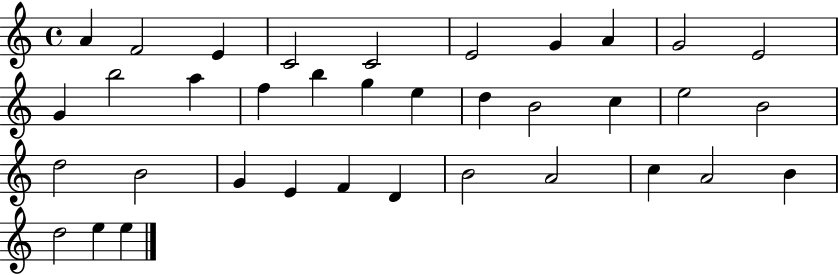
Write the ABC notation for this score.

X:1
T:
M:C
L:1/8
K:C
A2 F4 E2 | C4 C4 | E4 G2 A2 | G4 E4 |
G2 b4 a2 | f2 b2 g2 e2 | d2 B4 c2 | e4 B4 |
d4 B4 | G2 E2 F2 D2 | B4 A4 | c2 A4 B2 |
d4 e2 e2 |]